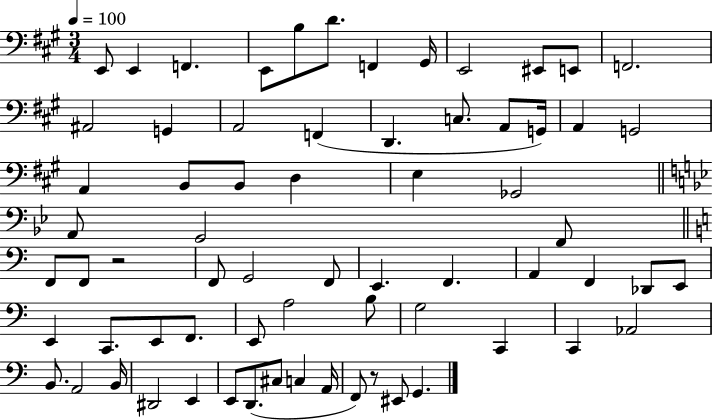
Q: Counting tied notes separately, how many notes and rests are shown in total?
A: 68